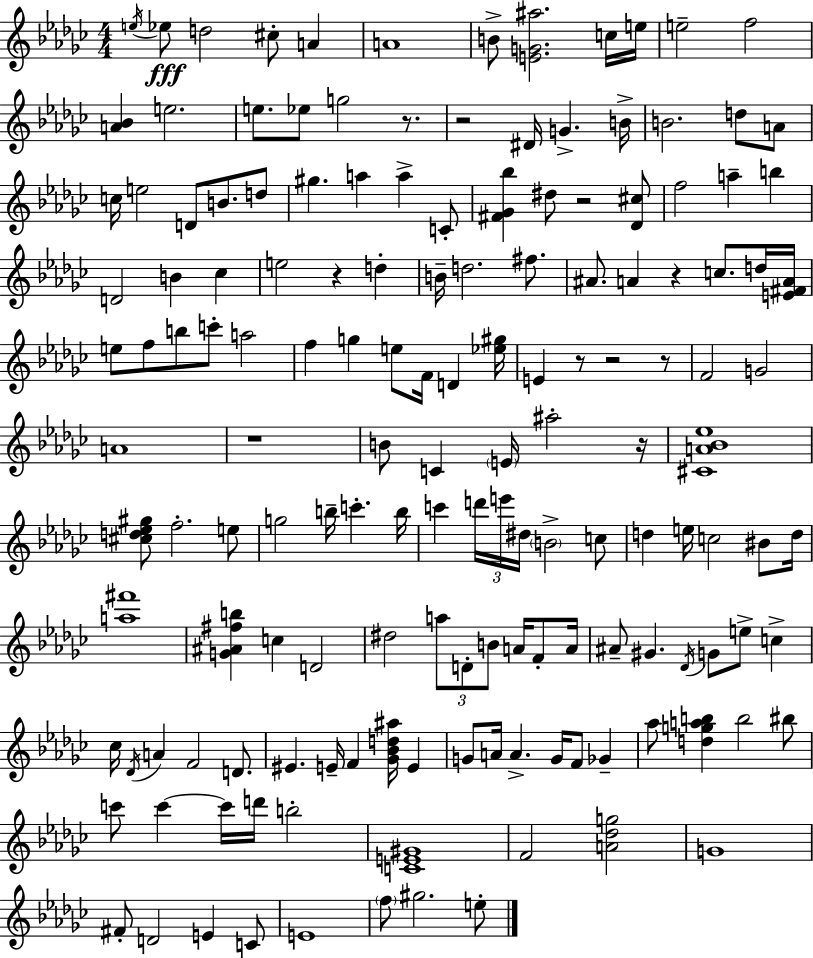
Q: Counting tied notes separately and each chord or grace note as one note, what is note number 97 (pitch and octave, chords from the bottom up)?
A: B4